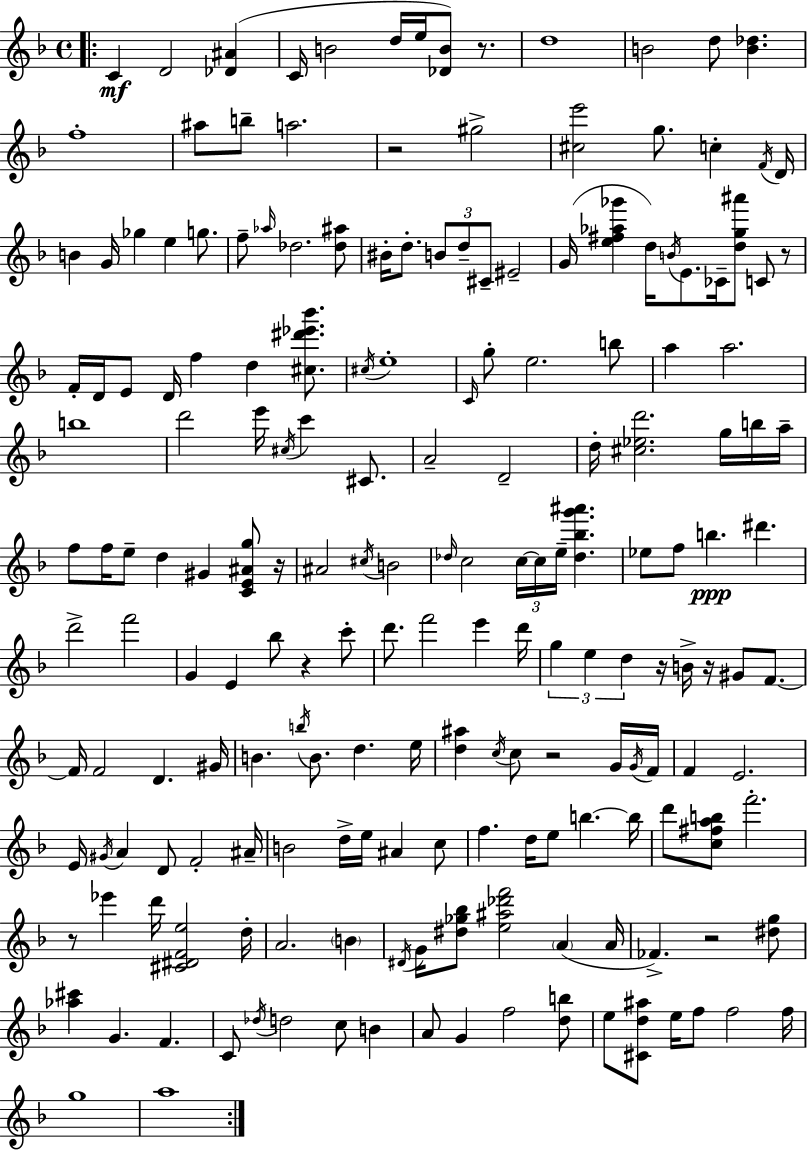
{
  \clef treble
  \time 4/4
  \defaultTimeSignature
  \key f \major
  \repeat volta 2 { \bar ".|:" c'4\mf d'2 <des' ais'>4( | c'16 b'2 d''16 e''16 <des' b'>8) r8. | d''1 | b'2 d''8 <b' des''>4. | \break f''1-. | ais''8 b''8-- a''2. | r2 gis''2-> | <cis'' e'''>2 g''8. c''4-. \acciaccatura { f'16 } d'16 | \break b'4 g'16 ges''4 e''4 g''8. | f''8-- \grace { aes''16 } des''2. <des'' ais''>8 | bis'16-. d''8.-. \tuplet 3/2 { b'8 d''8-- cis'8-- } eis'2-- | g'16( <e'' fis'' aes'' ges'''>4 d''16) \acciaccatura { b'16 } e'8. ces'16-- <d'' g'' ais'''>8 c'8 r8 | \break f'16-. d'16 e'8 d'16 f''4 d''4 <cis'' dis''' ees''' bes'''>8. | \acciaccatura { cis''16 } e''1-. | \grace { c'16 } g''8-. e''2. b''8 | a''4 a''2. | \break b''1 | d'''2 e'''16 \acciaccatura { cis''16 } c'''4 cis'8. | a'2-- d'2-- | d''16-. <cis'' ees'' d'''>2. g''16 b''16 a''16-- | \break f''8 f''16 e''8-- d''4 gis'4 <c' e' ais' g''>8 r16 | ais'2 \acciaccatura { cis''16 } b'2 | \grace { des''16 } c''2 \tuplet 3/2 { c''16~ c''16 e''16-- } <des'' bes'' g''' ais'''>4. | ees''8 f''8 b''4.\ppp dis'''4. | \break d'''2-> f'''2 | g'4 e'4 bes''8 r4 c'''8-. | d'''8. f'''2 e'''4 d'''16 | \tuplet 3/2 { g''4 e''4 d''4 } r16 b'16-> r16 gis'8 f'8.~ | \break f'16 f'2 d'4. gis'16 | b'4. \acciaccatura { b''16 } b'8. d''4. e''16 | <d'' ais''>4 \acciaccatura { c''16 } c''8 r2 g'16 \acciaccatura { g'16 } f'16 | f'4 e'2. | \break e'16 \acciaccatura { gis'16 } a'4 d'8 f'2-. ais'16-- | b'2 d''16-> e''16 ais'4 c''8 | f''4. d''16 e''8 b''4.~ b''16 | d'''8 <c'' fis'' a'' b''>8 f'''2.-. | \break r8 ees'''4 d'''16 <cis' dis' f' e''>2 d''16-. | a'2. \parenthesize b'4 | \acciaccatura { dis'16 } g'16 <dis'' ges'' bes''>8 <e'' ais'' des''' f'''>2 \parenthesize a'4( a'16 | fes'4.->) r2 <dis'' g''>8 | \break <aes'' cis'''>4 g'4. f'4. | c'8 \acciaccatura { des''16 } d''2 c''8 b'4 | a'8 g'4 f''2 <d'' b''>8 | e''8 <cis' d'' ais''>8 e''16 f''8 f''2 f''16 | \break g''1 | a''1 | }
}